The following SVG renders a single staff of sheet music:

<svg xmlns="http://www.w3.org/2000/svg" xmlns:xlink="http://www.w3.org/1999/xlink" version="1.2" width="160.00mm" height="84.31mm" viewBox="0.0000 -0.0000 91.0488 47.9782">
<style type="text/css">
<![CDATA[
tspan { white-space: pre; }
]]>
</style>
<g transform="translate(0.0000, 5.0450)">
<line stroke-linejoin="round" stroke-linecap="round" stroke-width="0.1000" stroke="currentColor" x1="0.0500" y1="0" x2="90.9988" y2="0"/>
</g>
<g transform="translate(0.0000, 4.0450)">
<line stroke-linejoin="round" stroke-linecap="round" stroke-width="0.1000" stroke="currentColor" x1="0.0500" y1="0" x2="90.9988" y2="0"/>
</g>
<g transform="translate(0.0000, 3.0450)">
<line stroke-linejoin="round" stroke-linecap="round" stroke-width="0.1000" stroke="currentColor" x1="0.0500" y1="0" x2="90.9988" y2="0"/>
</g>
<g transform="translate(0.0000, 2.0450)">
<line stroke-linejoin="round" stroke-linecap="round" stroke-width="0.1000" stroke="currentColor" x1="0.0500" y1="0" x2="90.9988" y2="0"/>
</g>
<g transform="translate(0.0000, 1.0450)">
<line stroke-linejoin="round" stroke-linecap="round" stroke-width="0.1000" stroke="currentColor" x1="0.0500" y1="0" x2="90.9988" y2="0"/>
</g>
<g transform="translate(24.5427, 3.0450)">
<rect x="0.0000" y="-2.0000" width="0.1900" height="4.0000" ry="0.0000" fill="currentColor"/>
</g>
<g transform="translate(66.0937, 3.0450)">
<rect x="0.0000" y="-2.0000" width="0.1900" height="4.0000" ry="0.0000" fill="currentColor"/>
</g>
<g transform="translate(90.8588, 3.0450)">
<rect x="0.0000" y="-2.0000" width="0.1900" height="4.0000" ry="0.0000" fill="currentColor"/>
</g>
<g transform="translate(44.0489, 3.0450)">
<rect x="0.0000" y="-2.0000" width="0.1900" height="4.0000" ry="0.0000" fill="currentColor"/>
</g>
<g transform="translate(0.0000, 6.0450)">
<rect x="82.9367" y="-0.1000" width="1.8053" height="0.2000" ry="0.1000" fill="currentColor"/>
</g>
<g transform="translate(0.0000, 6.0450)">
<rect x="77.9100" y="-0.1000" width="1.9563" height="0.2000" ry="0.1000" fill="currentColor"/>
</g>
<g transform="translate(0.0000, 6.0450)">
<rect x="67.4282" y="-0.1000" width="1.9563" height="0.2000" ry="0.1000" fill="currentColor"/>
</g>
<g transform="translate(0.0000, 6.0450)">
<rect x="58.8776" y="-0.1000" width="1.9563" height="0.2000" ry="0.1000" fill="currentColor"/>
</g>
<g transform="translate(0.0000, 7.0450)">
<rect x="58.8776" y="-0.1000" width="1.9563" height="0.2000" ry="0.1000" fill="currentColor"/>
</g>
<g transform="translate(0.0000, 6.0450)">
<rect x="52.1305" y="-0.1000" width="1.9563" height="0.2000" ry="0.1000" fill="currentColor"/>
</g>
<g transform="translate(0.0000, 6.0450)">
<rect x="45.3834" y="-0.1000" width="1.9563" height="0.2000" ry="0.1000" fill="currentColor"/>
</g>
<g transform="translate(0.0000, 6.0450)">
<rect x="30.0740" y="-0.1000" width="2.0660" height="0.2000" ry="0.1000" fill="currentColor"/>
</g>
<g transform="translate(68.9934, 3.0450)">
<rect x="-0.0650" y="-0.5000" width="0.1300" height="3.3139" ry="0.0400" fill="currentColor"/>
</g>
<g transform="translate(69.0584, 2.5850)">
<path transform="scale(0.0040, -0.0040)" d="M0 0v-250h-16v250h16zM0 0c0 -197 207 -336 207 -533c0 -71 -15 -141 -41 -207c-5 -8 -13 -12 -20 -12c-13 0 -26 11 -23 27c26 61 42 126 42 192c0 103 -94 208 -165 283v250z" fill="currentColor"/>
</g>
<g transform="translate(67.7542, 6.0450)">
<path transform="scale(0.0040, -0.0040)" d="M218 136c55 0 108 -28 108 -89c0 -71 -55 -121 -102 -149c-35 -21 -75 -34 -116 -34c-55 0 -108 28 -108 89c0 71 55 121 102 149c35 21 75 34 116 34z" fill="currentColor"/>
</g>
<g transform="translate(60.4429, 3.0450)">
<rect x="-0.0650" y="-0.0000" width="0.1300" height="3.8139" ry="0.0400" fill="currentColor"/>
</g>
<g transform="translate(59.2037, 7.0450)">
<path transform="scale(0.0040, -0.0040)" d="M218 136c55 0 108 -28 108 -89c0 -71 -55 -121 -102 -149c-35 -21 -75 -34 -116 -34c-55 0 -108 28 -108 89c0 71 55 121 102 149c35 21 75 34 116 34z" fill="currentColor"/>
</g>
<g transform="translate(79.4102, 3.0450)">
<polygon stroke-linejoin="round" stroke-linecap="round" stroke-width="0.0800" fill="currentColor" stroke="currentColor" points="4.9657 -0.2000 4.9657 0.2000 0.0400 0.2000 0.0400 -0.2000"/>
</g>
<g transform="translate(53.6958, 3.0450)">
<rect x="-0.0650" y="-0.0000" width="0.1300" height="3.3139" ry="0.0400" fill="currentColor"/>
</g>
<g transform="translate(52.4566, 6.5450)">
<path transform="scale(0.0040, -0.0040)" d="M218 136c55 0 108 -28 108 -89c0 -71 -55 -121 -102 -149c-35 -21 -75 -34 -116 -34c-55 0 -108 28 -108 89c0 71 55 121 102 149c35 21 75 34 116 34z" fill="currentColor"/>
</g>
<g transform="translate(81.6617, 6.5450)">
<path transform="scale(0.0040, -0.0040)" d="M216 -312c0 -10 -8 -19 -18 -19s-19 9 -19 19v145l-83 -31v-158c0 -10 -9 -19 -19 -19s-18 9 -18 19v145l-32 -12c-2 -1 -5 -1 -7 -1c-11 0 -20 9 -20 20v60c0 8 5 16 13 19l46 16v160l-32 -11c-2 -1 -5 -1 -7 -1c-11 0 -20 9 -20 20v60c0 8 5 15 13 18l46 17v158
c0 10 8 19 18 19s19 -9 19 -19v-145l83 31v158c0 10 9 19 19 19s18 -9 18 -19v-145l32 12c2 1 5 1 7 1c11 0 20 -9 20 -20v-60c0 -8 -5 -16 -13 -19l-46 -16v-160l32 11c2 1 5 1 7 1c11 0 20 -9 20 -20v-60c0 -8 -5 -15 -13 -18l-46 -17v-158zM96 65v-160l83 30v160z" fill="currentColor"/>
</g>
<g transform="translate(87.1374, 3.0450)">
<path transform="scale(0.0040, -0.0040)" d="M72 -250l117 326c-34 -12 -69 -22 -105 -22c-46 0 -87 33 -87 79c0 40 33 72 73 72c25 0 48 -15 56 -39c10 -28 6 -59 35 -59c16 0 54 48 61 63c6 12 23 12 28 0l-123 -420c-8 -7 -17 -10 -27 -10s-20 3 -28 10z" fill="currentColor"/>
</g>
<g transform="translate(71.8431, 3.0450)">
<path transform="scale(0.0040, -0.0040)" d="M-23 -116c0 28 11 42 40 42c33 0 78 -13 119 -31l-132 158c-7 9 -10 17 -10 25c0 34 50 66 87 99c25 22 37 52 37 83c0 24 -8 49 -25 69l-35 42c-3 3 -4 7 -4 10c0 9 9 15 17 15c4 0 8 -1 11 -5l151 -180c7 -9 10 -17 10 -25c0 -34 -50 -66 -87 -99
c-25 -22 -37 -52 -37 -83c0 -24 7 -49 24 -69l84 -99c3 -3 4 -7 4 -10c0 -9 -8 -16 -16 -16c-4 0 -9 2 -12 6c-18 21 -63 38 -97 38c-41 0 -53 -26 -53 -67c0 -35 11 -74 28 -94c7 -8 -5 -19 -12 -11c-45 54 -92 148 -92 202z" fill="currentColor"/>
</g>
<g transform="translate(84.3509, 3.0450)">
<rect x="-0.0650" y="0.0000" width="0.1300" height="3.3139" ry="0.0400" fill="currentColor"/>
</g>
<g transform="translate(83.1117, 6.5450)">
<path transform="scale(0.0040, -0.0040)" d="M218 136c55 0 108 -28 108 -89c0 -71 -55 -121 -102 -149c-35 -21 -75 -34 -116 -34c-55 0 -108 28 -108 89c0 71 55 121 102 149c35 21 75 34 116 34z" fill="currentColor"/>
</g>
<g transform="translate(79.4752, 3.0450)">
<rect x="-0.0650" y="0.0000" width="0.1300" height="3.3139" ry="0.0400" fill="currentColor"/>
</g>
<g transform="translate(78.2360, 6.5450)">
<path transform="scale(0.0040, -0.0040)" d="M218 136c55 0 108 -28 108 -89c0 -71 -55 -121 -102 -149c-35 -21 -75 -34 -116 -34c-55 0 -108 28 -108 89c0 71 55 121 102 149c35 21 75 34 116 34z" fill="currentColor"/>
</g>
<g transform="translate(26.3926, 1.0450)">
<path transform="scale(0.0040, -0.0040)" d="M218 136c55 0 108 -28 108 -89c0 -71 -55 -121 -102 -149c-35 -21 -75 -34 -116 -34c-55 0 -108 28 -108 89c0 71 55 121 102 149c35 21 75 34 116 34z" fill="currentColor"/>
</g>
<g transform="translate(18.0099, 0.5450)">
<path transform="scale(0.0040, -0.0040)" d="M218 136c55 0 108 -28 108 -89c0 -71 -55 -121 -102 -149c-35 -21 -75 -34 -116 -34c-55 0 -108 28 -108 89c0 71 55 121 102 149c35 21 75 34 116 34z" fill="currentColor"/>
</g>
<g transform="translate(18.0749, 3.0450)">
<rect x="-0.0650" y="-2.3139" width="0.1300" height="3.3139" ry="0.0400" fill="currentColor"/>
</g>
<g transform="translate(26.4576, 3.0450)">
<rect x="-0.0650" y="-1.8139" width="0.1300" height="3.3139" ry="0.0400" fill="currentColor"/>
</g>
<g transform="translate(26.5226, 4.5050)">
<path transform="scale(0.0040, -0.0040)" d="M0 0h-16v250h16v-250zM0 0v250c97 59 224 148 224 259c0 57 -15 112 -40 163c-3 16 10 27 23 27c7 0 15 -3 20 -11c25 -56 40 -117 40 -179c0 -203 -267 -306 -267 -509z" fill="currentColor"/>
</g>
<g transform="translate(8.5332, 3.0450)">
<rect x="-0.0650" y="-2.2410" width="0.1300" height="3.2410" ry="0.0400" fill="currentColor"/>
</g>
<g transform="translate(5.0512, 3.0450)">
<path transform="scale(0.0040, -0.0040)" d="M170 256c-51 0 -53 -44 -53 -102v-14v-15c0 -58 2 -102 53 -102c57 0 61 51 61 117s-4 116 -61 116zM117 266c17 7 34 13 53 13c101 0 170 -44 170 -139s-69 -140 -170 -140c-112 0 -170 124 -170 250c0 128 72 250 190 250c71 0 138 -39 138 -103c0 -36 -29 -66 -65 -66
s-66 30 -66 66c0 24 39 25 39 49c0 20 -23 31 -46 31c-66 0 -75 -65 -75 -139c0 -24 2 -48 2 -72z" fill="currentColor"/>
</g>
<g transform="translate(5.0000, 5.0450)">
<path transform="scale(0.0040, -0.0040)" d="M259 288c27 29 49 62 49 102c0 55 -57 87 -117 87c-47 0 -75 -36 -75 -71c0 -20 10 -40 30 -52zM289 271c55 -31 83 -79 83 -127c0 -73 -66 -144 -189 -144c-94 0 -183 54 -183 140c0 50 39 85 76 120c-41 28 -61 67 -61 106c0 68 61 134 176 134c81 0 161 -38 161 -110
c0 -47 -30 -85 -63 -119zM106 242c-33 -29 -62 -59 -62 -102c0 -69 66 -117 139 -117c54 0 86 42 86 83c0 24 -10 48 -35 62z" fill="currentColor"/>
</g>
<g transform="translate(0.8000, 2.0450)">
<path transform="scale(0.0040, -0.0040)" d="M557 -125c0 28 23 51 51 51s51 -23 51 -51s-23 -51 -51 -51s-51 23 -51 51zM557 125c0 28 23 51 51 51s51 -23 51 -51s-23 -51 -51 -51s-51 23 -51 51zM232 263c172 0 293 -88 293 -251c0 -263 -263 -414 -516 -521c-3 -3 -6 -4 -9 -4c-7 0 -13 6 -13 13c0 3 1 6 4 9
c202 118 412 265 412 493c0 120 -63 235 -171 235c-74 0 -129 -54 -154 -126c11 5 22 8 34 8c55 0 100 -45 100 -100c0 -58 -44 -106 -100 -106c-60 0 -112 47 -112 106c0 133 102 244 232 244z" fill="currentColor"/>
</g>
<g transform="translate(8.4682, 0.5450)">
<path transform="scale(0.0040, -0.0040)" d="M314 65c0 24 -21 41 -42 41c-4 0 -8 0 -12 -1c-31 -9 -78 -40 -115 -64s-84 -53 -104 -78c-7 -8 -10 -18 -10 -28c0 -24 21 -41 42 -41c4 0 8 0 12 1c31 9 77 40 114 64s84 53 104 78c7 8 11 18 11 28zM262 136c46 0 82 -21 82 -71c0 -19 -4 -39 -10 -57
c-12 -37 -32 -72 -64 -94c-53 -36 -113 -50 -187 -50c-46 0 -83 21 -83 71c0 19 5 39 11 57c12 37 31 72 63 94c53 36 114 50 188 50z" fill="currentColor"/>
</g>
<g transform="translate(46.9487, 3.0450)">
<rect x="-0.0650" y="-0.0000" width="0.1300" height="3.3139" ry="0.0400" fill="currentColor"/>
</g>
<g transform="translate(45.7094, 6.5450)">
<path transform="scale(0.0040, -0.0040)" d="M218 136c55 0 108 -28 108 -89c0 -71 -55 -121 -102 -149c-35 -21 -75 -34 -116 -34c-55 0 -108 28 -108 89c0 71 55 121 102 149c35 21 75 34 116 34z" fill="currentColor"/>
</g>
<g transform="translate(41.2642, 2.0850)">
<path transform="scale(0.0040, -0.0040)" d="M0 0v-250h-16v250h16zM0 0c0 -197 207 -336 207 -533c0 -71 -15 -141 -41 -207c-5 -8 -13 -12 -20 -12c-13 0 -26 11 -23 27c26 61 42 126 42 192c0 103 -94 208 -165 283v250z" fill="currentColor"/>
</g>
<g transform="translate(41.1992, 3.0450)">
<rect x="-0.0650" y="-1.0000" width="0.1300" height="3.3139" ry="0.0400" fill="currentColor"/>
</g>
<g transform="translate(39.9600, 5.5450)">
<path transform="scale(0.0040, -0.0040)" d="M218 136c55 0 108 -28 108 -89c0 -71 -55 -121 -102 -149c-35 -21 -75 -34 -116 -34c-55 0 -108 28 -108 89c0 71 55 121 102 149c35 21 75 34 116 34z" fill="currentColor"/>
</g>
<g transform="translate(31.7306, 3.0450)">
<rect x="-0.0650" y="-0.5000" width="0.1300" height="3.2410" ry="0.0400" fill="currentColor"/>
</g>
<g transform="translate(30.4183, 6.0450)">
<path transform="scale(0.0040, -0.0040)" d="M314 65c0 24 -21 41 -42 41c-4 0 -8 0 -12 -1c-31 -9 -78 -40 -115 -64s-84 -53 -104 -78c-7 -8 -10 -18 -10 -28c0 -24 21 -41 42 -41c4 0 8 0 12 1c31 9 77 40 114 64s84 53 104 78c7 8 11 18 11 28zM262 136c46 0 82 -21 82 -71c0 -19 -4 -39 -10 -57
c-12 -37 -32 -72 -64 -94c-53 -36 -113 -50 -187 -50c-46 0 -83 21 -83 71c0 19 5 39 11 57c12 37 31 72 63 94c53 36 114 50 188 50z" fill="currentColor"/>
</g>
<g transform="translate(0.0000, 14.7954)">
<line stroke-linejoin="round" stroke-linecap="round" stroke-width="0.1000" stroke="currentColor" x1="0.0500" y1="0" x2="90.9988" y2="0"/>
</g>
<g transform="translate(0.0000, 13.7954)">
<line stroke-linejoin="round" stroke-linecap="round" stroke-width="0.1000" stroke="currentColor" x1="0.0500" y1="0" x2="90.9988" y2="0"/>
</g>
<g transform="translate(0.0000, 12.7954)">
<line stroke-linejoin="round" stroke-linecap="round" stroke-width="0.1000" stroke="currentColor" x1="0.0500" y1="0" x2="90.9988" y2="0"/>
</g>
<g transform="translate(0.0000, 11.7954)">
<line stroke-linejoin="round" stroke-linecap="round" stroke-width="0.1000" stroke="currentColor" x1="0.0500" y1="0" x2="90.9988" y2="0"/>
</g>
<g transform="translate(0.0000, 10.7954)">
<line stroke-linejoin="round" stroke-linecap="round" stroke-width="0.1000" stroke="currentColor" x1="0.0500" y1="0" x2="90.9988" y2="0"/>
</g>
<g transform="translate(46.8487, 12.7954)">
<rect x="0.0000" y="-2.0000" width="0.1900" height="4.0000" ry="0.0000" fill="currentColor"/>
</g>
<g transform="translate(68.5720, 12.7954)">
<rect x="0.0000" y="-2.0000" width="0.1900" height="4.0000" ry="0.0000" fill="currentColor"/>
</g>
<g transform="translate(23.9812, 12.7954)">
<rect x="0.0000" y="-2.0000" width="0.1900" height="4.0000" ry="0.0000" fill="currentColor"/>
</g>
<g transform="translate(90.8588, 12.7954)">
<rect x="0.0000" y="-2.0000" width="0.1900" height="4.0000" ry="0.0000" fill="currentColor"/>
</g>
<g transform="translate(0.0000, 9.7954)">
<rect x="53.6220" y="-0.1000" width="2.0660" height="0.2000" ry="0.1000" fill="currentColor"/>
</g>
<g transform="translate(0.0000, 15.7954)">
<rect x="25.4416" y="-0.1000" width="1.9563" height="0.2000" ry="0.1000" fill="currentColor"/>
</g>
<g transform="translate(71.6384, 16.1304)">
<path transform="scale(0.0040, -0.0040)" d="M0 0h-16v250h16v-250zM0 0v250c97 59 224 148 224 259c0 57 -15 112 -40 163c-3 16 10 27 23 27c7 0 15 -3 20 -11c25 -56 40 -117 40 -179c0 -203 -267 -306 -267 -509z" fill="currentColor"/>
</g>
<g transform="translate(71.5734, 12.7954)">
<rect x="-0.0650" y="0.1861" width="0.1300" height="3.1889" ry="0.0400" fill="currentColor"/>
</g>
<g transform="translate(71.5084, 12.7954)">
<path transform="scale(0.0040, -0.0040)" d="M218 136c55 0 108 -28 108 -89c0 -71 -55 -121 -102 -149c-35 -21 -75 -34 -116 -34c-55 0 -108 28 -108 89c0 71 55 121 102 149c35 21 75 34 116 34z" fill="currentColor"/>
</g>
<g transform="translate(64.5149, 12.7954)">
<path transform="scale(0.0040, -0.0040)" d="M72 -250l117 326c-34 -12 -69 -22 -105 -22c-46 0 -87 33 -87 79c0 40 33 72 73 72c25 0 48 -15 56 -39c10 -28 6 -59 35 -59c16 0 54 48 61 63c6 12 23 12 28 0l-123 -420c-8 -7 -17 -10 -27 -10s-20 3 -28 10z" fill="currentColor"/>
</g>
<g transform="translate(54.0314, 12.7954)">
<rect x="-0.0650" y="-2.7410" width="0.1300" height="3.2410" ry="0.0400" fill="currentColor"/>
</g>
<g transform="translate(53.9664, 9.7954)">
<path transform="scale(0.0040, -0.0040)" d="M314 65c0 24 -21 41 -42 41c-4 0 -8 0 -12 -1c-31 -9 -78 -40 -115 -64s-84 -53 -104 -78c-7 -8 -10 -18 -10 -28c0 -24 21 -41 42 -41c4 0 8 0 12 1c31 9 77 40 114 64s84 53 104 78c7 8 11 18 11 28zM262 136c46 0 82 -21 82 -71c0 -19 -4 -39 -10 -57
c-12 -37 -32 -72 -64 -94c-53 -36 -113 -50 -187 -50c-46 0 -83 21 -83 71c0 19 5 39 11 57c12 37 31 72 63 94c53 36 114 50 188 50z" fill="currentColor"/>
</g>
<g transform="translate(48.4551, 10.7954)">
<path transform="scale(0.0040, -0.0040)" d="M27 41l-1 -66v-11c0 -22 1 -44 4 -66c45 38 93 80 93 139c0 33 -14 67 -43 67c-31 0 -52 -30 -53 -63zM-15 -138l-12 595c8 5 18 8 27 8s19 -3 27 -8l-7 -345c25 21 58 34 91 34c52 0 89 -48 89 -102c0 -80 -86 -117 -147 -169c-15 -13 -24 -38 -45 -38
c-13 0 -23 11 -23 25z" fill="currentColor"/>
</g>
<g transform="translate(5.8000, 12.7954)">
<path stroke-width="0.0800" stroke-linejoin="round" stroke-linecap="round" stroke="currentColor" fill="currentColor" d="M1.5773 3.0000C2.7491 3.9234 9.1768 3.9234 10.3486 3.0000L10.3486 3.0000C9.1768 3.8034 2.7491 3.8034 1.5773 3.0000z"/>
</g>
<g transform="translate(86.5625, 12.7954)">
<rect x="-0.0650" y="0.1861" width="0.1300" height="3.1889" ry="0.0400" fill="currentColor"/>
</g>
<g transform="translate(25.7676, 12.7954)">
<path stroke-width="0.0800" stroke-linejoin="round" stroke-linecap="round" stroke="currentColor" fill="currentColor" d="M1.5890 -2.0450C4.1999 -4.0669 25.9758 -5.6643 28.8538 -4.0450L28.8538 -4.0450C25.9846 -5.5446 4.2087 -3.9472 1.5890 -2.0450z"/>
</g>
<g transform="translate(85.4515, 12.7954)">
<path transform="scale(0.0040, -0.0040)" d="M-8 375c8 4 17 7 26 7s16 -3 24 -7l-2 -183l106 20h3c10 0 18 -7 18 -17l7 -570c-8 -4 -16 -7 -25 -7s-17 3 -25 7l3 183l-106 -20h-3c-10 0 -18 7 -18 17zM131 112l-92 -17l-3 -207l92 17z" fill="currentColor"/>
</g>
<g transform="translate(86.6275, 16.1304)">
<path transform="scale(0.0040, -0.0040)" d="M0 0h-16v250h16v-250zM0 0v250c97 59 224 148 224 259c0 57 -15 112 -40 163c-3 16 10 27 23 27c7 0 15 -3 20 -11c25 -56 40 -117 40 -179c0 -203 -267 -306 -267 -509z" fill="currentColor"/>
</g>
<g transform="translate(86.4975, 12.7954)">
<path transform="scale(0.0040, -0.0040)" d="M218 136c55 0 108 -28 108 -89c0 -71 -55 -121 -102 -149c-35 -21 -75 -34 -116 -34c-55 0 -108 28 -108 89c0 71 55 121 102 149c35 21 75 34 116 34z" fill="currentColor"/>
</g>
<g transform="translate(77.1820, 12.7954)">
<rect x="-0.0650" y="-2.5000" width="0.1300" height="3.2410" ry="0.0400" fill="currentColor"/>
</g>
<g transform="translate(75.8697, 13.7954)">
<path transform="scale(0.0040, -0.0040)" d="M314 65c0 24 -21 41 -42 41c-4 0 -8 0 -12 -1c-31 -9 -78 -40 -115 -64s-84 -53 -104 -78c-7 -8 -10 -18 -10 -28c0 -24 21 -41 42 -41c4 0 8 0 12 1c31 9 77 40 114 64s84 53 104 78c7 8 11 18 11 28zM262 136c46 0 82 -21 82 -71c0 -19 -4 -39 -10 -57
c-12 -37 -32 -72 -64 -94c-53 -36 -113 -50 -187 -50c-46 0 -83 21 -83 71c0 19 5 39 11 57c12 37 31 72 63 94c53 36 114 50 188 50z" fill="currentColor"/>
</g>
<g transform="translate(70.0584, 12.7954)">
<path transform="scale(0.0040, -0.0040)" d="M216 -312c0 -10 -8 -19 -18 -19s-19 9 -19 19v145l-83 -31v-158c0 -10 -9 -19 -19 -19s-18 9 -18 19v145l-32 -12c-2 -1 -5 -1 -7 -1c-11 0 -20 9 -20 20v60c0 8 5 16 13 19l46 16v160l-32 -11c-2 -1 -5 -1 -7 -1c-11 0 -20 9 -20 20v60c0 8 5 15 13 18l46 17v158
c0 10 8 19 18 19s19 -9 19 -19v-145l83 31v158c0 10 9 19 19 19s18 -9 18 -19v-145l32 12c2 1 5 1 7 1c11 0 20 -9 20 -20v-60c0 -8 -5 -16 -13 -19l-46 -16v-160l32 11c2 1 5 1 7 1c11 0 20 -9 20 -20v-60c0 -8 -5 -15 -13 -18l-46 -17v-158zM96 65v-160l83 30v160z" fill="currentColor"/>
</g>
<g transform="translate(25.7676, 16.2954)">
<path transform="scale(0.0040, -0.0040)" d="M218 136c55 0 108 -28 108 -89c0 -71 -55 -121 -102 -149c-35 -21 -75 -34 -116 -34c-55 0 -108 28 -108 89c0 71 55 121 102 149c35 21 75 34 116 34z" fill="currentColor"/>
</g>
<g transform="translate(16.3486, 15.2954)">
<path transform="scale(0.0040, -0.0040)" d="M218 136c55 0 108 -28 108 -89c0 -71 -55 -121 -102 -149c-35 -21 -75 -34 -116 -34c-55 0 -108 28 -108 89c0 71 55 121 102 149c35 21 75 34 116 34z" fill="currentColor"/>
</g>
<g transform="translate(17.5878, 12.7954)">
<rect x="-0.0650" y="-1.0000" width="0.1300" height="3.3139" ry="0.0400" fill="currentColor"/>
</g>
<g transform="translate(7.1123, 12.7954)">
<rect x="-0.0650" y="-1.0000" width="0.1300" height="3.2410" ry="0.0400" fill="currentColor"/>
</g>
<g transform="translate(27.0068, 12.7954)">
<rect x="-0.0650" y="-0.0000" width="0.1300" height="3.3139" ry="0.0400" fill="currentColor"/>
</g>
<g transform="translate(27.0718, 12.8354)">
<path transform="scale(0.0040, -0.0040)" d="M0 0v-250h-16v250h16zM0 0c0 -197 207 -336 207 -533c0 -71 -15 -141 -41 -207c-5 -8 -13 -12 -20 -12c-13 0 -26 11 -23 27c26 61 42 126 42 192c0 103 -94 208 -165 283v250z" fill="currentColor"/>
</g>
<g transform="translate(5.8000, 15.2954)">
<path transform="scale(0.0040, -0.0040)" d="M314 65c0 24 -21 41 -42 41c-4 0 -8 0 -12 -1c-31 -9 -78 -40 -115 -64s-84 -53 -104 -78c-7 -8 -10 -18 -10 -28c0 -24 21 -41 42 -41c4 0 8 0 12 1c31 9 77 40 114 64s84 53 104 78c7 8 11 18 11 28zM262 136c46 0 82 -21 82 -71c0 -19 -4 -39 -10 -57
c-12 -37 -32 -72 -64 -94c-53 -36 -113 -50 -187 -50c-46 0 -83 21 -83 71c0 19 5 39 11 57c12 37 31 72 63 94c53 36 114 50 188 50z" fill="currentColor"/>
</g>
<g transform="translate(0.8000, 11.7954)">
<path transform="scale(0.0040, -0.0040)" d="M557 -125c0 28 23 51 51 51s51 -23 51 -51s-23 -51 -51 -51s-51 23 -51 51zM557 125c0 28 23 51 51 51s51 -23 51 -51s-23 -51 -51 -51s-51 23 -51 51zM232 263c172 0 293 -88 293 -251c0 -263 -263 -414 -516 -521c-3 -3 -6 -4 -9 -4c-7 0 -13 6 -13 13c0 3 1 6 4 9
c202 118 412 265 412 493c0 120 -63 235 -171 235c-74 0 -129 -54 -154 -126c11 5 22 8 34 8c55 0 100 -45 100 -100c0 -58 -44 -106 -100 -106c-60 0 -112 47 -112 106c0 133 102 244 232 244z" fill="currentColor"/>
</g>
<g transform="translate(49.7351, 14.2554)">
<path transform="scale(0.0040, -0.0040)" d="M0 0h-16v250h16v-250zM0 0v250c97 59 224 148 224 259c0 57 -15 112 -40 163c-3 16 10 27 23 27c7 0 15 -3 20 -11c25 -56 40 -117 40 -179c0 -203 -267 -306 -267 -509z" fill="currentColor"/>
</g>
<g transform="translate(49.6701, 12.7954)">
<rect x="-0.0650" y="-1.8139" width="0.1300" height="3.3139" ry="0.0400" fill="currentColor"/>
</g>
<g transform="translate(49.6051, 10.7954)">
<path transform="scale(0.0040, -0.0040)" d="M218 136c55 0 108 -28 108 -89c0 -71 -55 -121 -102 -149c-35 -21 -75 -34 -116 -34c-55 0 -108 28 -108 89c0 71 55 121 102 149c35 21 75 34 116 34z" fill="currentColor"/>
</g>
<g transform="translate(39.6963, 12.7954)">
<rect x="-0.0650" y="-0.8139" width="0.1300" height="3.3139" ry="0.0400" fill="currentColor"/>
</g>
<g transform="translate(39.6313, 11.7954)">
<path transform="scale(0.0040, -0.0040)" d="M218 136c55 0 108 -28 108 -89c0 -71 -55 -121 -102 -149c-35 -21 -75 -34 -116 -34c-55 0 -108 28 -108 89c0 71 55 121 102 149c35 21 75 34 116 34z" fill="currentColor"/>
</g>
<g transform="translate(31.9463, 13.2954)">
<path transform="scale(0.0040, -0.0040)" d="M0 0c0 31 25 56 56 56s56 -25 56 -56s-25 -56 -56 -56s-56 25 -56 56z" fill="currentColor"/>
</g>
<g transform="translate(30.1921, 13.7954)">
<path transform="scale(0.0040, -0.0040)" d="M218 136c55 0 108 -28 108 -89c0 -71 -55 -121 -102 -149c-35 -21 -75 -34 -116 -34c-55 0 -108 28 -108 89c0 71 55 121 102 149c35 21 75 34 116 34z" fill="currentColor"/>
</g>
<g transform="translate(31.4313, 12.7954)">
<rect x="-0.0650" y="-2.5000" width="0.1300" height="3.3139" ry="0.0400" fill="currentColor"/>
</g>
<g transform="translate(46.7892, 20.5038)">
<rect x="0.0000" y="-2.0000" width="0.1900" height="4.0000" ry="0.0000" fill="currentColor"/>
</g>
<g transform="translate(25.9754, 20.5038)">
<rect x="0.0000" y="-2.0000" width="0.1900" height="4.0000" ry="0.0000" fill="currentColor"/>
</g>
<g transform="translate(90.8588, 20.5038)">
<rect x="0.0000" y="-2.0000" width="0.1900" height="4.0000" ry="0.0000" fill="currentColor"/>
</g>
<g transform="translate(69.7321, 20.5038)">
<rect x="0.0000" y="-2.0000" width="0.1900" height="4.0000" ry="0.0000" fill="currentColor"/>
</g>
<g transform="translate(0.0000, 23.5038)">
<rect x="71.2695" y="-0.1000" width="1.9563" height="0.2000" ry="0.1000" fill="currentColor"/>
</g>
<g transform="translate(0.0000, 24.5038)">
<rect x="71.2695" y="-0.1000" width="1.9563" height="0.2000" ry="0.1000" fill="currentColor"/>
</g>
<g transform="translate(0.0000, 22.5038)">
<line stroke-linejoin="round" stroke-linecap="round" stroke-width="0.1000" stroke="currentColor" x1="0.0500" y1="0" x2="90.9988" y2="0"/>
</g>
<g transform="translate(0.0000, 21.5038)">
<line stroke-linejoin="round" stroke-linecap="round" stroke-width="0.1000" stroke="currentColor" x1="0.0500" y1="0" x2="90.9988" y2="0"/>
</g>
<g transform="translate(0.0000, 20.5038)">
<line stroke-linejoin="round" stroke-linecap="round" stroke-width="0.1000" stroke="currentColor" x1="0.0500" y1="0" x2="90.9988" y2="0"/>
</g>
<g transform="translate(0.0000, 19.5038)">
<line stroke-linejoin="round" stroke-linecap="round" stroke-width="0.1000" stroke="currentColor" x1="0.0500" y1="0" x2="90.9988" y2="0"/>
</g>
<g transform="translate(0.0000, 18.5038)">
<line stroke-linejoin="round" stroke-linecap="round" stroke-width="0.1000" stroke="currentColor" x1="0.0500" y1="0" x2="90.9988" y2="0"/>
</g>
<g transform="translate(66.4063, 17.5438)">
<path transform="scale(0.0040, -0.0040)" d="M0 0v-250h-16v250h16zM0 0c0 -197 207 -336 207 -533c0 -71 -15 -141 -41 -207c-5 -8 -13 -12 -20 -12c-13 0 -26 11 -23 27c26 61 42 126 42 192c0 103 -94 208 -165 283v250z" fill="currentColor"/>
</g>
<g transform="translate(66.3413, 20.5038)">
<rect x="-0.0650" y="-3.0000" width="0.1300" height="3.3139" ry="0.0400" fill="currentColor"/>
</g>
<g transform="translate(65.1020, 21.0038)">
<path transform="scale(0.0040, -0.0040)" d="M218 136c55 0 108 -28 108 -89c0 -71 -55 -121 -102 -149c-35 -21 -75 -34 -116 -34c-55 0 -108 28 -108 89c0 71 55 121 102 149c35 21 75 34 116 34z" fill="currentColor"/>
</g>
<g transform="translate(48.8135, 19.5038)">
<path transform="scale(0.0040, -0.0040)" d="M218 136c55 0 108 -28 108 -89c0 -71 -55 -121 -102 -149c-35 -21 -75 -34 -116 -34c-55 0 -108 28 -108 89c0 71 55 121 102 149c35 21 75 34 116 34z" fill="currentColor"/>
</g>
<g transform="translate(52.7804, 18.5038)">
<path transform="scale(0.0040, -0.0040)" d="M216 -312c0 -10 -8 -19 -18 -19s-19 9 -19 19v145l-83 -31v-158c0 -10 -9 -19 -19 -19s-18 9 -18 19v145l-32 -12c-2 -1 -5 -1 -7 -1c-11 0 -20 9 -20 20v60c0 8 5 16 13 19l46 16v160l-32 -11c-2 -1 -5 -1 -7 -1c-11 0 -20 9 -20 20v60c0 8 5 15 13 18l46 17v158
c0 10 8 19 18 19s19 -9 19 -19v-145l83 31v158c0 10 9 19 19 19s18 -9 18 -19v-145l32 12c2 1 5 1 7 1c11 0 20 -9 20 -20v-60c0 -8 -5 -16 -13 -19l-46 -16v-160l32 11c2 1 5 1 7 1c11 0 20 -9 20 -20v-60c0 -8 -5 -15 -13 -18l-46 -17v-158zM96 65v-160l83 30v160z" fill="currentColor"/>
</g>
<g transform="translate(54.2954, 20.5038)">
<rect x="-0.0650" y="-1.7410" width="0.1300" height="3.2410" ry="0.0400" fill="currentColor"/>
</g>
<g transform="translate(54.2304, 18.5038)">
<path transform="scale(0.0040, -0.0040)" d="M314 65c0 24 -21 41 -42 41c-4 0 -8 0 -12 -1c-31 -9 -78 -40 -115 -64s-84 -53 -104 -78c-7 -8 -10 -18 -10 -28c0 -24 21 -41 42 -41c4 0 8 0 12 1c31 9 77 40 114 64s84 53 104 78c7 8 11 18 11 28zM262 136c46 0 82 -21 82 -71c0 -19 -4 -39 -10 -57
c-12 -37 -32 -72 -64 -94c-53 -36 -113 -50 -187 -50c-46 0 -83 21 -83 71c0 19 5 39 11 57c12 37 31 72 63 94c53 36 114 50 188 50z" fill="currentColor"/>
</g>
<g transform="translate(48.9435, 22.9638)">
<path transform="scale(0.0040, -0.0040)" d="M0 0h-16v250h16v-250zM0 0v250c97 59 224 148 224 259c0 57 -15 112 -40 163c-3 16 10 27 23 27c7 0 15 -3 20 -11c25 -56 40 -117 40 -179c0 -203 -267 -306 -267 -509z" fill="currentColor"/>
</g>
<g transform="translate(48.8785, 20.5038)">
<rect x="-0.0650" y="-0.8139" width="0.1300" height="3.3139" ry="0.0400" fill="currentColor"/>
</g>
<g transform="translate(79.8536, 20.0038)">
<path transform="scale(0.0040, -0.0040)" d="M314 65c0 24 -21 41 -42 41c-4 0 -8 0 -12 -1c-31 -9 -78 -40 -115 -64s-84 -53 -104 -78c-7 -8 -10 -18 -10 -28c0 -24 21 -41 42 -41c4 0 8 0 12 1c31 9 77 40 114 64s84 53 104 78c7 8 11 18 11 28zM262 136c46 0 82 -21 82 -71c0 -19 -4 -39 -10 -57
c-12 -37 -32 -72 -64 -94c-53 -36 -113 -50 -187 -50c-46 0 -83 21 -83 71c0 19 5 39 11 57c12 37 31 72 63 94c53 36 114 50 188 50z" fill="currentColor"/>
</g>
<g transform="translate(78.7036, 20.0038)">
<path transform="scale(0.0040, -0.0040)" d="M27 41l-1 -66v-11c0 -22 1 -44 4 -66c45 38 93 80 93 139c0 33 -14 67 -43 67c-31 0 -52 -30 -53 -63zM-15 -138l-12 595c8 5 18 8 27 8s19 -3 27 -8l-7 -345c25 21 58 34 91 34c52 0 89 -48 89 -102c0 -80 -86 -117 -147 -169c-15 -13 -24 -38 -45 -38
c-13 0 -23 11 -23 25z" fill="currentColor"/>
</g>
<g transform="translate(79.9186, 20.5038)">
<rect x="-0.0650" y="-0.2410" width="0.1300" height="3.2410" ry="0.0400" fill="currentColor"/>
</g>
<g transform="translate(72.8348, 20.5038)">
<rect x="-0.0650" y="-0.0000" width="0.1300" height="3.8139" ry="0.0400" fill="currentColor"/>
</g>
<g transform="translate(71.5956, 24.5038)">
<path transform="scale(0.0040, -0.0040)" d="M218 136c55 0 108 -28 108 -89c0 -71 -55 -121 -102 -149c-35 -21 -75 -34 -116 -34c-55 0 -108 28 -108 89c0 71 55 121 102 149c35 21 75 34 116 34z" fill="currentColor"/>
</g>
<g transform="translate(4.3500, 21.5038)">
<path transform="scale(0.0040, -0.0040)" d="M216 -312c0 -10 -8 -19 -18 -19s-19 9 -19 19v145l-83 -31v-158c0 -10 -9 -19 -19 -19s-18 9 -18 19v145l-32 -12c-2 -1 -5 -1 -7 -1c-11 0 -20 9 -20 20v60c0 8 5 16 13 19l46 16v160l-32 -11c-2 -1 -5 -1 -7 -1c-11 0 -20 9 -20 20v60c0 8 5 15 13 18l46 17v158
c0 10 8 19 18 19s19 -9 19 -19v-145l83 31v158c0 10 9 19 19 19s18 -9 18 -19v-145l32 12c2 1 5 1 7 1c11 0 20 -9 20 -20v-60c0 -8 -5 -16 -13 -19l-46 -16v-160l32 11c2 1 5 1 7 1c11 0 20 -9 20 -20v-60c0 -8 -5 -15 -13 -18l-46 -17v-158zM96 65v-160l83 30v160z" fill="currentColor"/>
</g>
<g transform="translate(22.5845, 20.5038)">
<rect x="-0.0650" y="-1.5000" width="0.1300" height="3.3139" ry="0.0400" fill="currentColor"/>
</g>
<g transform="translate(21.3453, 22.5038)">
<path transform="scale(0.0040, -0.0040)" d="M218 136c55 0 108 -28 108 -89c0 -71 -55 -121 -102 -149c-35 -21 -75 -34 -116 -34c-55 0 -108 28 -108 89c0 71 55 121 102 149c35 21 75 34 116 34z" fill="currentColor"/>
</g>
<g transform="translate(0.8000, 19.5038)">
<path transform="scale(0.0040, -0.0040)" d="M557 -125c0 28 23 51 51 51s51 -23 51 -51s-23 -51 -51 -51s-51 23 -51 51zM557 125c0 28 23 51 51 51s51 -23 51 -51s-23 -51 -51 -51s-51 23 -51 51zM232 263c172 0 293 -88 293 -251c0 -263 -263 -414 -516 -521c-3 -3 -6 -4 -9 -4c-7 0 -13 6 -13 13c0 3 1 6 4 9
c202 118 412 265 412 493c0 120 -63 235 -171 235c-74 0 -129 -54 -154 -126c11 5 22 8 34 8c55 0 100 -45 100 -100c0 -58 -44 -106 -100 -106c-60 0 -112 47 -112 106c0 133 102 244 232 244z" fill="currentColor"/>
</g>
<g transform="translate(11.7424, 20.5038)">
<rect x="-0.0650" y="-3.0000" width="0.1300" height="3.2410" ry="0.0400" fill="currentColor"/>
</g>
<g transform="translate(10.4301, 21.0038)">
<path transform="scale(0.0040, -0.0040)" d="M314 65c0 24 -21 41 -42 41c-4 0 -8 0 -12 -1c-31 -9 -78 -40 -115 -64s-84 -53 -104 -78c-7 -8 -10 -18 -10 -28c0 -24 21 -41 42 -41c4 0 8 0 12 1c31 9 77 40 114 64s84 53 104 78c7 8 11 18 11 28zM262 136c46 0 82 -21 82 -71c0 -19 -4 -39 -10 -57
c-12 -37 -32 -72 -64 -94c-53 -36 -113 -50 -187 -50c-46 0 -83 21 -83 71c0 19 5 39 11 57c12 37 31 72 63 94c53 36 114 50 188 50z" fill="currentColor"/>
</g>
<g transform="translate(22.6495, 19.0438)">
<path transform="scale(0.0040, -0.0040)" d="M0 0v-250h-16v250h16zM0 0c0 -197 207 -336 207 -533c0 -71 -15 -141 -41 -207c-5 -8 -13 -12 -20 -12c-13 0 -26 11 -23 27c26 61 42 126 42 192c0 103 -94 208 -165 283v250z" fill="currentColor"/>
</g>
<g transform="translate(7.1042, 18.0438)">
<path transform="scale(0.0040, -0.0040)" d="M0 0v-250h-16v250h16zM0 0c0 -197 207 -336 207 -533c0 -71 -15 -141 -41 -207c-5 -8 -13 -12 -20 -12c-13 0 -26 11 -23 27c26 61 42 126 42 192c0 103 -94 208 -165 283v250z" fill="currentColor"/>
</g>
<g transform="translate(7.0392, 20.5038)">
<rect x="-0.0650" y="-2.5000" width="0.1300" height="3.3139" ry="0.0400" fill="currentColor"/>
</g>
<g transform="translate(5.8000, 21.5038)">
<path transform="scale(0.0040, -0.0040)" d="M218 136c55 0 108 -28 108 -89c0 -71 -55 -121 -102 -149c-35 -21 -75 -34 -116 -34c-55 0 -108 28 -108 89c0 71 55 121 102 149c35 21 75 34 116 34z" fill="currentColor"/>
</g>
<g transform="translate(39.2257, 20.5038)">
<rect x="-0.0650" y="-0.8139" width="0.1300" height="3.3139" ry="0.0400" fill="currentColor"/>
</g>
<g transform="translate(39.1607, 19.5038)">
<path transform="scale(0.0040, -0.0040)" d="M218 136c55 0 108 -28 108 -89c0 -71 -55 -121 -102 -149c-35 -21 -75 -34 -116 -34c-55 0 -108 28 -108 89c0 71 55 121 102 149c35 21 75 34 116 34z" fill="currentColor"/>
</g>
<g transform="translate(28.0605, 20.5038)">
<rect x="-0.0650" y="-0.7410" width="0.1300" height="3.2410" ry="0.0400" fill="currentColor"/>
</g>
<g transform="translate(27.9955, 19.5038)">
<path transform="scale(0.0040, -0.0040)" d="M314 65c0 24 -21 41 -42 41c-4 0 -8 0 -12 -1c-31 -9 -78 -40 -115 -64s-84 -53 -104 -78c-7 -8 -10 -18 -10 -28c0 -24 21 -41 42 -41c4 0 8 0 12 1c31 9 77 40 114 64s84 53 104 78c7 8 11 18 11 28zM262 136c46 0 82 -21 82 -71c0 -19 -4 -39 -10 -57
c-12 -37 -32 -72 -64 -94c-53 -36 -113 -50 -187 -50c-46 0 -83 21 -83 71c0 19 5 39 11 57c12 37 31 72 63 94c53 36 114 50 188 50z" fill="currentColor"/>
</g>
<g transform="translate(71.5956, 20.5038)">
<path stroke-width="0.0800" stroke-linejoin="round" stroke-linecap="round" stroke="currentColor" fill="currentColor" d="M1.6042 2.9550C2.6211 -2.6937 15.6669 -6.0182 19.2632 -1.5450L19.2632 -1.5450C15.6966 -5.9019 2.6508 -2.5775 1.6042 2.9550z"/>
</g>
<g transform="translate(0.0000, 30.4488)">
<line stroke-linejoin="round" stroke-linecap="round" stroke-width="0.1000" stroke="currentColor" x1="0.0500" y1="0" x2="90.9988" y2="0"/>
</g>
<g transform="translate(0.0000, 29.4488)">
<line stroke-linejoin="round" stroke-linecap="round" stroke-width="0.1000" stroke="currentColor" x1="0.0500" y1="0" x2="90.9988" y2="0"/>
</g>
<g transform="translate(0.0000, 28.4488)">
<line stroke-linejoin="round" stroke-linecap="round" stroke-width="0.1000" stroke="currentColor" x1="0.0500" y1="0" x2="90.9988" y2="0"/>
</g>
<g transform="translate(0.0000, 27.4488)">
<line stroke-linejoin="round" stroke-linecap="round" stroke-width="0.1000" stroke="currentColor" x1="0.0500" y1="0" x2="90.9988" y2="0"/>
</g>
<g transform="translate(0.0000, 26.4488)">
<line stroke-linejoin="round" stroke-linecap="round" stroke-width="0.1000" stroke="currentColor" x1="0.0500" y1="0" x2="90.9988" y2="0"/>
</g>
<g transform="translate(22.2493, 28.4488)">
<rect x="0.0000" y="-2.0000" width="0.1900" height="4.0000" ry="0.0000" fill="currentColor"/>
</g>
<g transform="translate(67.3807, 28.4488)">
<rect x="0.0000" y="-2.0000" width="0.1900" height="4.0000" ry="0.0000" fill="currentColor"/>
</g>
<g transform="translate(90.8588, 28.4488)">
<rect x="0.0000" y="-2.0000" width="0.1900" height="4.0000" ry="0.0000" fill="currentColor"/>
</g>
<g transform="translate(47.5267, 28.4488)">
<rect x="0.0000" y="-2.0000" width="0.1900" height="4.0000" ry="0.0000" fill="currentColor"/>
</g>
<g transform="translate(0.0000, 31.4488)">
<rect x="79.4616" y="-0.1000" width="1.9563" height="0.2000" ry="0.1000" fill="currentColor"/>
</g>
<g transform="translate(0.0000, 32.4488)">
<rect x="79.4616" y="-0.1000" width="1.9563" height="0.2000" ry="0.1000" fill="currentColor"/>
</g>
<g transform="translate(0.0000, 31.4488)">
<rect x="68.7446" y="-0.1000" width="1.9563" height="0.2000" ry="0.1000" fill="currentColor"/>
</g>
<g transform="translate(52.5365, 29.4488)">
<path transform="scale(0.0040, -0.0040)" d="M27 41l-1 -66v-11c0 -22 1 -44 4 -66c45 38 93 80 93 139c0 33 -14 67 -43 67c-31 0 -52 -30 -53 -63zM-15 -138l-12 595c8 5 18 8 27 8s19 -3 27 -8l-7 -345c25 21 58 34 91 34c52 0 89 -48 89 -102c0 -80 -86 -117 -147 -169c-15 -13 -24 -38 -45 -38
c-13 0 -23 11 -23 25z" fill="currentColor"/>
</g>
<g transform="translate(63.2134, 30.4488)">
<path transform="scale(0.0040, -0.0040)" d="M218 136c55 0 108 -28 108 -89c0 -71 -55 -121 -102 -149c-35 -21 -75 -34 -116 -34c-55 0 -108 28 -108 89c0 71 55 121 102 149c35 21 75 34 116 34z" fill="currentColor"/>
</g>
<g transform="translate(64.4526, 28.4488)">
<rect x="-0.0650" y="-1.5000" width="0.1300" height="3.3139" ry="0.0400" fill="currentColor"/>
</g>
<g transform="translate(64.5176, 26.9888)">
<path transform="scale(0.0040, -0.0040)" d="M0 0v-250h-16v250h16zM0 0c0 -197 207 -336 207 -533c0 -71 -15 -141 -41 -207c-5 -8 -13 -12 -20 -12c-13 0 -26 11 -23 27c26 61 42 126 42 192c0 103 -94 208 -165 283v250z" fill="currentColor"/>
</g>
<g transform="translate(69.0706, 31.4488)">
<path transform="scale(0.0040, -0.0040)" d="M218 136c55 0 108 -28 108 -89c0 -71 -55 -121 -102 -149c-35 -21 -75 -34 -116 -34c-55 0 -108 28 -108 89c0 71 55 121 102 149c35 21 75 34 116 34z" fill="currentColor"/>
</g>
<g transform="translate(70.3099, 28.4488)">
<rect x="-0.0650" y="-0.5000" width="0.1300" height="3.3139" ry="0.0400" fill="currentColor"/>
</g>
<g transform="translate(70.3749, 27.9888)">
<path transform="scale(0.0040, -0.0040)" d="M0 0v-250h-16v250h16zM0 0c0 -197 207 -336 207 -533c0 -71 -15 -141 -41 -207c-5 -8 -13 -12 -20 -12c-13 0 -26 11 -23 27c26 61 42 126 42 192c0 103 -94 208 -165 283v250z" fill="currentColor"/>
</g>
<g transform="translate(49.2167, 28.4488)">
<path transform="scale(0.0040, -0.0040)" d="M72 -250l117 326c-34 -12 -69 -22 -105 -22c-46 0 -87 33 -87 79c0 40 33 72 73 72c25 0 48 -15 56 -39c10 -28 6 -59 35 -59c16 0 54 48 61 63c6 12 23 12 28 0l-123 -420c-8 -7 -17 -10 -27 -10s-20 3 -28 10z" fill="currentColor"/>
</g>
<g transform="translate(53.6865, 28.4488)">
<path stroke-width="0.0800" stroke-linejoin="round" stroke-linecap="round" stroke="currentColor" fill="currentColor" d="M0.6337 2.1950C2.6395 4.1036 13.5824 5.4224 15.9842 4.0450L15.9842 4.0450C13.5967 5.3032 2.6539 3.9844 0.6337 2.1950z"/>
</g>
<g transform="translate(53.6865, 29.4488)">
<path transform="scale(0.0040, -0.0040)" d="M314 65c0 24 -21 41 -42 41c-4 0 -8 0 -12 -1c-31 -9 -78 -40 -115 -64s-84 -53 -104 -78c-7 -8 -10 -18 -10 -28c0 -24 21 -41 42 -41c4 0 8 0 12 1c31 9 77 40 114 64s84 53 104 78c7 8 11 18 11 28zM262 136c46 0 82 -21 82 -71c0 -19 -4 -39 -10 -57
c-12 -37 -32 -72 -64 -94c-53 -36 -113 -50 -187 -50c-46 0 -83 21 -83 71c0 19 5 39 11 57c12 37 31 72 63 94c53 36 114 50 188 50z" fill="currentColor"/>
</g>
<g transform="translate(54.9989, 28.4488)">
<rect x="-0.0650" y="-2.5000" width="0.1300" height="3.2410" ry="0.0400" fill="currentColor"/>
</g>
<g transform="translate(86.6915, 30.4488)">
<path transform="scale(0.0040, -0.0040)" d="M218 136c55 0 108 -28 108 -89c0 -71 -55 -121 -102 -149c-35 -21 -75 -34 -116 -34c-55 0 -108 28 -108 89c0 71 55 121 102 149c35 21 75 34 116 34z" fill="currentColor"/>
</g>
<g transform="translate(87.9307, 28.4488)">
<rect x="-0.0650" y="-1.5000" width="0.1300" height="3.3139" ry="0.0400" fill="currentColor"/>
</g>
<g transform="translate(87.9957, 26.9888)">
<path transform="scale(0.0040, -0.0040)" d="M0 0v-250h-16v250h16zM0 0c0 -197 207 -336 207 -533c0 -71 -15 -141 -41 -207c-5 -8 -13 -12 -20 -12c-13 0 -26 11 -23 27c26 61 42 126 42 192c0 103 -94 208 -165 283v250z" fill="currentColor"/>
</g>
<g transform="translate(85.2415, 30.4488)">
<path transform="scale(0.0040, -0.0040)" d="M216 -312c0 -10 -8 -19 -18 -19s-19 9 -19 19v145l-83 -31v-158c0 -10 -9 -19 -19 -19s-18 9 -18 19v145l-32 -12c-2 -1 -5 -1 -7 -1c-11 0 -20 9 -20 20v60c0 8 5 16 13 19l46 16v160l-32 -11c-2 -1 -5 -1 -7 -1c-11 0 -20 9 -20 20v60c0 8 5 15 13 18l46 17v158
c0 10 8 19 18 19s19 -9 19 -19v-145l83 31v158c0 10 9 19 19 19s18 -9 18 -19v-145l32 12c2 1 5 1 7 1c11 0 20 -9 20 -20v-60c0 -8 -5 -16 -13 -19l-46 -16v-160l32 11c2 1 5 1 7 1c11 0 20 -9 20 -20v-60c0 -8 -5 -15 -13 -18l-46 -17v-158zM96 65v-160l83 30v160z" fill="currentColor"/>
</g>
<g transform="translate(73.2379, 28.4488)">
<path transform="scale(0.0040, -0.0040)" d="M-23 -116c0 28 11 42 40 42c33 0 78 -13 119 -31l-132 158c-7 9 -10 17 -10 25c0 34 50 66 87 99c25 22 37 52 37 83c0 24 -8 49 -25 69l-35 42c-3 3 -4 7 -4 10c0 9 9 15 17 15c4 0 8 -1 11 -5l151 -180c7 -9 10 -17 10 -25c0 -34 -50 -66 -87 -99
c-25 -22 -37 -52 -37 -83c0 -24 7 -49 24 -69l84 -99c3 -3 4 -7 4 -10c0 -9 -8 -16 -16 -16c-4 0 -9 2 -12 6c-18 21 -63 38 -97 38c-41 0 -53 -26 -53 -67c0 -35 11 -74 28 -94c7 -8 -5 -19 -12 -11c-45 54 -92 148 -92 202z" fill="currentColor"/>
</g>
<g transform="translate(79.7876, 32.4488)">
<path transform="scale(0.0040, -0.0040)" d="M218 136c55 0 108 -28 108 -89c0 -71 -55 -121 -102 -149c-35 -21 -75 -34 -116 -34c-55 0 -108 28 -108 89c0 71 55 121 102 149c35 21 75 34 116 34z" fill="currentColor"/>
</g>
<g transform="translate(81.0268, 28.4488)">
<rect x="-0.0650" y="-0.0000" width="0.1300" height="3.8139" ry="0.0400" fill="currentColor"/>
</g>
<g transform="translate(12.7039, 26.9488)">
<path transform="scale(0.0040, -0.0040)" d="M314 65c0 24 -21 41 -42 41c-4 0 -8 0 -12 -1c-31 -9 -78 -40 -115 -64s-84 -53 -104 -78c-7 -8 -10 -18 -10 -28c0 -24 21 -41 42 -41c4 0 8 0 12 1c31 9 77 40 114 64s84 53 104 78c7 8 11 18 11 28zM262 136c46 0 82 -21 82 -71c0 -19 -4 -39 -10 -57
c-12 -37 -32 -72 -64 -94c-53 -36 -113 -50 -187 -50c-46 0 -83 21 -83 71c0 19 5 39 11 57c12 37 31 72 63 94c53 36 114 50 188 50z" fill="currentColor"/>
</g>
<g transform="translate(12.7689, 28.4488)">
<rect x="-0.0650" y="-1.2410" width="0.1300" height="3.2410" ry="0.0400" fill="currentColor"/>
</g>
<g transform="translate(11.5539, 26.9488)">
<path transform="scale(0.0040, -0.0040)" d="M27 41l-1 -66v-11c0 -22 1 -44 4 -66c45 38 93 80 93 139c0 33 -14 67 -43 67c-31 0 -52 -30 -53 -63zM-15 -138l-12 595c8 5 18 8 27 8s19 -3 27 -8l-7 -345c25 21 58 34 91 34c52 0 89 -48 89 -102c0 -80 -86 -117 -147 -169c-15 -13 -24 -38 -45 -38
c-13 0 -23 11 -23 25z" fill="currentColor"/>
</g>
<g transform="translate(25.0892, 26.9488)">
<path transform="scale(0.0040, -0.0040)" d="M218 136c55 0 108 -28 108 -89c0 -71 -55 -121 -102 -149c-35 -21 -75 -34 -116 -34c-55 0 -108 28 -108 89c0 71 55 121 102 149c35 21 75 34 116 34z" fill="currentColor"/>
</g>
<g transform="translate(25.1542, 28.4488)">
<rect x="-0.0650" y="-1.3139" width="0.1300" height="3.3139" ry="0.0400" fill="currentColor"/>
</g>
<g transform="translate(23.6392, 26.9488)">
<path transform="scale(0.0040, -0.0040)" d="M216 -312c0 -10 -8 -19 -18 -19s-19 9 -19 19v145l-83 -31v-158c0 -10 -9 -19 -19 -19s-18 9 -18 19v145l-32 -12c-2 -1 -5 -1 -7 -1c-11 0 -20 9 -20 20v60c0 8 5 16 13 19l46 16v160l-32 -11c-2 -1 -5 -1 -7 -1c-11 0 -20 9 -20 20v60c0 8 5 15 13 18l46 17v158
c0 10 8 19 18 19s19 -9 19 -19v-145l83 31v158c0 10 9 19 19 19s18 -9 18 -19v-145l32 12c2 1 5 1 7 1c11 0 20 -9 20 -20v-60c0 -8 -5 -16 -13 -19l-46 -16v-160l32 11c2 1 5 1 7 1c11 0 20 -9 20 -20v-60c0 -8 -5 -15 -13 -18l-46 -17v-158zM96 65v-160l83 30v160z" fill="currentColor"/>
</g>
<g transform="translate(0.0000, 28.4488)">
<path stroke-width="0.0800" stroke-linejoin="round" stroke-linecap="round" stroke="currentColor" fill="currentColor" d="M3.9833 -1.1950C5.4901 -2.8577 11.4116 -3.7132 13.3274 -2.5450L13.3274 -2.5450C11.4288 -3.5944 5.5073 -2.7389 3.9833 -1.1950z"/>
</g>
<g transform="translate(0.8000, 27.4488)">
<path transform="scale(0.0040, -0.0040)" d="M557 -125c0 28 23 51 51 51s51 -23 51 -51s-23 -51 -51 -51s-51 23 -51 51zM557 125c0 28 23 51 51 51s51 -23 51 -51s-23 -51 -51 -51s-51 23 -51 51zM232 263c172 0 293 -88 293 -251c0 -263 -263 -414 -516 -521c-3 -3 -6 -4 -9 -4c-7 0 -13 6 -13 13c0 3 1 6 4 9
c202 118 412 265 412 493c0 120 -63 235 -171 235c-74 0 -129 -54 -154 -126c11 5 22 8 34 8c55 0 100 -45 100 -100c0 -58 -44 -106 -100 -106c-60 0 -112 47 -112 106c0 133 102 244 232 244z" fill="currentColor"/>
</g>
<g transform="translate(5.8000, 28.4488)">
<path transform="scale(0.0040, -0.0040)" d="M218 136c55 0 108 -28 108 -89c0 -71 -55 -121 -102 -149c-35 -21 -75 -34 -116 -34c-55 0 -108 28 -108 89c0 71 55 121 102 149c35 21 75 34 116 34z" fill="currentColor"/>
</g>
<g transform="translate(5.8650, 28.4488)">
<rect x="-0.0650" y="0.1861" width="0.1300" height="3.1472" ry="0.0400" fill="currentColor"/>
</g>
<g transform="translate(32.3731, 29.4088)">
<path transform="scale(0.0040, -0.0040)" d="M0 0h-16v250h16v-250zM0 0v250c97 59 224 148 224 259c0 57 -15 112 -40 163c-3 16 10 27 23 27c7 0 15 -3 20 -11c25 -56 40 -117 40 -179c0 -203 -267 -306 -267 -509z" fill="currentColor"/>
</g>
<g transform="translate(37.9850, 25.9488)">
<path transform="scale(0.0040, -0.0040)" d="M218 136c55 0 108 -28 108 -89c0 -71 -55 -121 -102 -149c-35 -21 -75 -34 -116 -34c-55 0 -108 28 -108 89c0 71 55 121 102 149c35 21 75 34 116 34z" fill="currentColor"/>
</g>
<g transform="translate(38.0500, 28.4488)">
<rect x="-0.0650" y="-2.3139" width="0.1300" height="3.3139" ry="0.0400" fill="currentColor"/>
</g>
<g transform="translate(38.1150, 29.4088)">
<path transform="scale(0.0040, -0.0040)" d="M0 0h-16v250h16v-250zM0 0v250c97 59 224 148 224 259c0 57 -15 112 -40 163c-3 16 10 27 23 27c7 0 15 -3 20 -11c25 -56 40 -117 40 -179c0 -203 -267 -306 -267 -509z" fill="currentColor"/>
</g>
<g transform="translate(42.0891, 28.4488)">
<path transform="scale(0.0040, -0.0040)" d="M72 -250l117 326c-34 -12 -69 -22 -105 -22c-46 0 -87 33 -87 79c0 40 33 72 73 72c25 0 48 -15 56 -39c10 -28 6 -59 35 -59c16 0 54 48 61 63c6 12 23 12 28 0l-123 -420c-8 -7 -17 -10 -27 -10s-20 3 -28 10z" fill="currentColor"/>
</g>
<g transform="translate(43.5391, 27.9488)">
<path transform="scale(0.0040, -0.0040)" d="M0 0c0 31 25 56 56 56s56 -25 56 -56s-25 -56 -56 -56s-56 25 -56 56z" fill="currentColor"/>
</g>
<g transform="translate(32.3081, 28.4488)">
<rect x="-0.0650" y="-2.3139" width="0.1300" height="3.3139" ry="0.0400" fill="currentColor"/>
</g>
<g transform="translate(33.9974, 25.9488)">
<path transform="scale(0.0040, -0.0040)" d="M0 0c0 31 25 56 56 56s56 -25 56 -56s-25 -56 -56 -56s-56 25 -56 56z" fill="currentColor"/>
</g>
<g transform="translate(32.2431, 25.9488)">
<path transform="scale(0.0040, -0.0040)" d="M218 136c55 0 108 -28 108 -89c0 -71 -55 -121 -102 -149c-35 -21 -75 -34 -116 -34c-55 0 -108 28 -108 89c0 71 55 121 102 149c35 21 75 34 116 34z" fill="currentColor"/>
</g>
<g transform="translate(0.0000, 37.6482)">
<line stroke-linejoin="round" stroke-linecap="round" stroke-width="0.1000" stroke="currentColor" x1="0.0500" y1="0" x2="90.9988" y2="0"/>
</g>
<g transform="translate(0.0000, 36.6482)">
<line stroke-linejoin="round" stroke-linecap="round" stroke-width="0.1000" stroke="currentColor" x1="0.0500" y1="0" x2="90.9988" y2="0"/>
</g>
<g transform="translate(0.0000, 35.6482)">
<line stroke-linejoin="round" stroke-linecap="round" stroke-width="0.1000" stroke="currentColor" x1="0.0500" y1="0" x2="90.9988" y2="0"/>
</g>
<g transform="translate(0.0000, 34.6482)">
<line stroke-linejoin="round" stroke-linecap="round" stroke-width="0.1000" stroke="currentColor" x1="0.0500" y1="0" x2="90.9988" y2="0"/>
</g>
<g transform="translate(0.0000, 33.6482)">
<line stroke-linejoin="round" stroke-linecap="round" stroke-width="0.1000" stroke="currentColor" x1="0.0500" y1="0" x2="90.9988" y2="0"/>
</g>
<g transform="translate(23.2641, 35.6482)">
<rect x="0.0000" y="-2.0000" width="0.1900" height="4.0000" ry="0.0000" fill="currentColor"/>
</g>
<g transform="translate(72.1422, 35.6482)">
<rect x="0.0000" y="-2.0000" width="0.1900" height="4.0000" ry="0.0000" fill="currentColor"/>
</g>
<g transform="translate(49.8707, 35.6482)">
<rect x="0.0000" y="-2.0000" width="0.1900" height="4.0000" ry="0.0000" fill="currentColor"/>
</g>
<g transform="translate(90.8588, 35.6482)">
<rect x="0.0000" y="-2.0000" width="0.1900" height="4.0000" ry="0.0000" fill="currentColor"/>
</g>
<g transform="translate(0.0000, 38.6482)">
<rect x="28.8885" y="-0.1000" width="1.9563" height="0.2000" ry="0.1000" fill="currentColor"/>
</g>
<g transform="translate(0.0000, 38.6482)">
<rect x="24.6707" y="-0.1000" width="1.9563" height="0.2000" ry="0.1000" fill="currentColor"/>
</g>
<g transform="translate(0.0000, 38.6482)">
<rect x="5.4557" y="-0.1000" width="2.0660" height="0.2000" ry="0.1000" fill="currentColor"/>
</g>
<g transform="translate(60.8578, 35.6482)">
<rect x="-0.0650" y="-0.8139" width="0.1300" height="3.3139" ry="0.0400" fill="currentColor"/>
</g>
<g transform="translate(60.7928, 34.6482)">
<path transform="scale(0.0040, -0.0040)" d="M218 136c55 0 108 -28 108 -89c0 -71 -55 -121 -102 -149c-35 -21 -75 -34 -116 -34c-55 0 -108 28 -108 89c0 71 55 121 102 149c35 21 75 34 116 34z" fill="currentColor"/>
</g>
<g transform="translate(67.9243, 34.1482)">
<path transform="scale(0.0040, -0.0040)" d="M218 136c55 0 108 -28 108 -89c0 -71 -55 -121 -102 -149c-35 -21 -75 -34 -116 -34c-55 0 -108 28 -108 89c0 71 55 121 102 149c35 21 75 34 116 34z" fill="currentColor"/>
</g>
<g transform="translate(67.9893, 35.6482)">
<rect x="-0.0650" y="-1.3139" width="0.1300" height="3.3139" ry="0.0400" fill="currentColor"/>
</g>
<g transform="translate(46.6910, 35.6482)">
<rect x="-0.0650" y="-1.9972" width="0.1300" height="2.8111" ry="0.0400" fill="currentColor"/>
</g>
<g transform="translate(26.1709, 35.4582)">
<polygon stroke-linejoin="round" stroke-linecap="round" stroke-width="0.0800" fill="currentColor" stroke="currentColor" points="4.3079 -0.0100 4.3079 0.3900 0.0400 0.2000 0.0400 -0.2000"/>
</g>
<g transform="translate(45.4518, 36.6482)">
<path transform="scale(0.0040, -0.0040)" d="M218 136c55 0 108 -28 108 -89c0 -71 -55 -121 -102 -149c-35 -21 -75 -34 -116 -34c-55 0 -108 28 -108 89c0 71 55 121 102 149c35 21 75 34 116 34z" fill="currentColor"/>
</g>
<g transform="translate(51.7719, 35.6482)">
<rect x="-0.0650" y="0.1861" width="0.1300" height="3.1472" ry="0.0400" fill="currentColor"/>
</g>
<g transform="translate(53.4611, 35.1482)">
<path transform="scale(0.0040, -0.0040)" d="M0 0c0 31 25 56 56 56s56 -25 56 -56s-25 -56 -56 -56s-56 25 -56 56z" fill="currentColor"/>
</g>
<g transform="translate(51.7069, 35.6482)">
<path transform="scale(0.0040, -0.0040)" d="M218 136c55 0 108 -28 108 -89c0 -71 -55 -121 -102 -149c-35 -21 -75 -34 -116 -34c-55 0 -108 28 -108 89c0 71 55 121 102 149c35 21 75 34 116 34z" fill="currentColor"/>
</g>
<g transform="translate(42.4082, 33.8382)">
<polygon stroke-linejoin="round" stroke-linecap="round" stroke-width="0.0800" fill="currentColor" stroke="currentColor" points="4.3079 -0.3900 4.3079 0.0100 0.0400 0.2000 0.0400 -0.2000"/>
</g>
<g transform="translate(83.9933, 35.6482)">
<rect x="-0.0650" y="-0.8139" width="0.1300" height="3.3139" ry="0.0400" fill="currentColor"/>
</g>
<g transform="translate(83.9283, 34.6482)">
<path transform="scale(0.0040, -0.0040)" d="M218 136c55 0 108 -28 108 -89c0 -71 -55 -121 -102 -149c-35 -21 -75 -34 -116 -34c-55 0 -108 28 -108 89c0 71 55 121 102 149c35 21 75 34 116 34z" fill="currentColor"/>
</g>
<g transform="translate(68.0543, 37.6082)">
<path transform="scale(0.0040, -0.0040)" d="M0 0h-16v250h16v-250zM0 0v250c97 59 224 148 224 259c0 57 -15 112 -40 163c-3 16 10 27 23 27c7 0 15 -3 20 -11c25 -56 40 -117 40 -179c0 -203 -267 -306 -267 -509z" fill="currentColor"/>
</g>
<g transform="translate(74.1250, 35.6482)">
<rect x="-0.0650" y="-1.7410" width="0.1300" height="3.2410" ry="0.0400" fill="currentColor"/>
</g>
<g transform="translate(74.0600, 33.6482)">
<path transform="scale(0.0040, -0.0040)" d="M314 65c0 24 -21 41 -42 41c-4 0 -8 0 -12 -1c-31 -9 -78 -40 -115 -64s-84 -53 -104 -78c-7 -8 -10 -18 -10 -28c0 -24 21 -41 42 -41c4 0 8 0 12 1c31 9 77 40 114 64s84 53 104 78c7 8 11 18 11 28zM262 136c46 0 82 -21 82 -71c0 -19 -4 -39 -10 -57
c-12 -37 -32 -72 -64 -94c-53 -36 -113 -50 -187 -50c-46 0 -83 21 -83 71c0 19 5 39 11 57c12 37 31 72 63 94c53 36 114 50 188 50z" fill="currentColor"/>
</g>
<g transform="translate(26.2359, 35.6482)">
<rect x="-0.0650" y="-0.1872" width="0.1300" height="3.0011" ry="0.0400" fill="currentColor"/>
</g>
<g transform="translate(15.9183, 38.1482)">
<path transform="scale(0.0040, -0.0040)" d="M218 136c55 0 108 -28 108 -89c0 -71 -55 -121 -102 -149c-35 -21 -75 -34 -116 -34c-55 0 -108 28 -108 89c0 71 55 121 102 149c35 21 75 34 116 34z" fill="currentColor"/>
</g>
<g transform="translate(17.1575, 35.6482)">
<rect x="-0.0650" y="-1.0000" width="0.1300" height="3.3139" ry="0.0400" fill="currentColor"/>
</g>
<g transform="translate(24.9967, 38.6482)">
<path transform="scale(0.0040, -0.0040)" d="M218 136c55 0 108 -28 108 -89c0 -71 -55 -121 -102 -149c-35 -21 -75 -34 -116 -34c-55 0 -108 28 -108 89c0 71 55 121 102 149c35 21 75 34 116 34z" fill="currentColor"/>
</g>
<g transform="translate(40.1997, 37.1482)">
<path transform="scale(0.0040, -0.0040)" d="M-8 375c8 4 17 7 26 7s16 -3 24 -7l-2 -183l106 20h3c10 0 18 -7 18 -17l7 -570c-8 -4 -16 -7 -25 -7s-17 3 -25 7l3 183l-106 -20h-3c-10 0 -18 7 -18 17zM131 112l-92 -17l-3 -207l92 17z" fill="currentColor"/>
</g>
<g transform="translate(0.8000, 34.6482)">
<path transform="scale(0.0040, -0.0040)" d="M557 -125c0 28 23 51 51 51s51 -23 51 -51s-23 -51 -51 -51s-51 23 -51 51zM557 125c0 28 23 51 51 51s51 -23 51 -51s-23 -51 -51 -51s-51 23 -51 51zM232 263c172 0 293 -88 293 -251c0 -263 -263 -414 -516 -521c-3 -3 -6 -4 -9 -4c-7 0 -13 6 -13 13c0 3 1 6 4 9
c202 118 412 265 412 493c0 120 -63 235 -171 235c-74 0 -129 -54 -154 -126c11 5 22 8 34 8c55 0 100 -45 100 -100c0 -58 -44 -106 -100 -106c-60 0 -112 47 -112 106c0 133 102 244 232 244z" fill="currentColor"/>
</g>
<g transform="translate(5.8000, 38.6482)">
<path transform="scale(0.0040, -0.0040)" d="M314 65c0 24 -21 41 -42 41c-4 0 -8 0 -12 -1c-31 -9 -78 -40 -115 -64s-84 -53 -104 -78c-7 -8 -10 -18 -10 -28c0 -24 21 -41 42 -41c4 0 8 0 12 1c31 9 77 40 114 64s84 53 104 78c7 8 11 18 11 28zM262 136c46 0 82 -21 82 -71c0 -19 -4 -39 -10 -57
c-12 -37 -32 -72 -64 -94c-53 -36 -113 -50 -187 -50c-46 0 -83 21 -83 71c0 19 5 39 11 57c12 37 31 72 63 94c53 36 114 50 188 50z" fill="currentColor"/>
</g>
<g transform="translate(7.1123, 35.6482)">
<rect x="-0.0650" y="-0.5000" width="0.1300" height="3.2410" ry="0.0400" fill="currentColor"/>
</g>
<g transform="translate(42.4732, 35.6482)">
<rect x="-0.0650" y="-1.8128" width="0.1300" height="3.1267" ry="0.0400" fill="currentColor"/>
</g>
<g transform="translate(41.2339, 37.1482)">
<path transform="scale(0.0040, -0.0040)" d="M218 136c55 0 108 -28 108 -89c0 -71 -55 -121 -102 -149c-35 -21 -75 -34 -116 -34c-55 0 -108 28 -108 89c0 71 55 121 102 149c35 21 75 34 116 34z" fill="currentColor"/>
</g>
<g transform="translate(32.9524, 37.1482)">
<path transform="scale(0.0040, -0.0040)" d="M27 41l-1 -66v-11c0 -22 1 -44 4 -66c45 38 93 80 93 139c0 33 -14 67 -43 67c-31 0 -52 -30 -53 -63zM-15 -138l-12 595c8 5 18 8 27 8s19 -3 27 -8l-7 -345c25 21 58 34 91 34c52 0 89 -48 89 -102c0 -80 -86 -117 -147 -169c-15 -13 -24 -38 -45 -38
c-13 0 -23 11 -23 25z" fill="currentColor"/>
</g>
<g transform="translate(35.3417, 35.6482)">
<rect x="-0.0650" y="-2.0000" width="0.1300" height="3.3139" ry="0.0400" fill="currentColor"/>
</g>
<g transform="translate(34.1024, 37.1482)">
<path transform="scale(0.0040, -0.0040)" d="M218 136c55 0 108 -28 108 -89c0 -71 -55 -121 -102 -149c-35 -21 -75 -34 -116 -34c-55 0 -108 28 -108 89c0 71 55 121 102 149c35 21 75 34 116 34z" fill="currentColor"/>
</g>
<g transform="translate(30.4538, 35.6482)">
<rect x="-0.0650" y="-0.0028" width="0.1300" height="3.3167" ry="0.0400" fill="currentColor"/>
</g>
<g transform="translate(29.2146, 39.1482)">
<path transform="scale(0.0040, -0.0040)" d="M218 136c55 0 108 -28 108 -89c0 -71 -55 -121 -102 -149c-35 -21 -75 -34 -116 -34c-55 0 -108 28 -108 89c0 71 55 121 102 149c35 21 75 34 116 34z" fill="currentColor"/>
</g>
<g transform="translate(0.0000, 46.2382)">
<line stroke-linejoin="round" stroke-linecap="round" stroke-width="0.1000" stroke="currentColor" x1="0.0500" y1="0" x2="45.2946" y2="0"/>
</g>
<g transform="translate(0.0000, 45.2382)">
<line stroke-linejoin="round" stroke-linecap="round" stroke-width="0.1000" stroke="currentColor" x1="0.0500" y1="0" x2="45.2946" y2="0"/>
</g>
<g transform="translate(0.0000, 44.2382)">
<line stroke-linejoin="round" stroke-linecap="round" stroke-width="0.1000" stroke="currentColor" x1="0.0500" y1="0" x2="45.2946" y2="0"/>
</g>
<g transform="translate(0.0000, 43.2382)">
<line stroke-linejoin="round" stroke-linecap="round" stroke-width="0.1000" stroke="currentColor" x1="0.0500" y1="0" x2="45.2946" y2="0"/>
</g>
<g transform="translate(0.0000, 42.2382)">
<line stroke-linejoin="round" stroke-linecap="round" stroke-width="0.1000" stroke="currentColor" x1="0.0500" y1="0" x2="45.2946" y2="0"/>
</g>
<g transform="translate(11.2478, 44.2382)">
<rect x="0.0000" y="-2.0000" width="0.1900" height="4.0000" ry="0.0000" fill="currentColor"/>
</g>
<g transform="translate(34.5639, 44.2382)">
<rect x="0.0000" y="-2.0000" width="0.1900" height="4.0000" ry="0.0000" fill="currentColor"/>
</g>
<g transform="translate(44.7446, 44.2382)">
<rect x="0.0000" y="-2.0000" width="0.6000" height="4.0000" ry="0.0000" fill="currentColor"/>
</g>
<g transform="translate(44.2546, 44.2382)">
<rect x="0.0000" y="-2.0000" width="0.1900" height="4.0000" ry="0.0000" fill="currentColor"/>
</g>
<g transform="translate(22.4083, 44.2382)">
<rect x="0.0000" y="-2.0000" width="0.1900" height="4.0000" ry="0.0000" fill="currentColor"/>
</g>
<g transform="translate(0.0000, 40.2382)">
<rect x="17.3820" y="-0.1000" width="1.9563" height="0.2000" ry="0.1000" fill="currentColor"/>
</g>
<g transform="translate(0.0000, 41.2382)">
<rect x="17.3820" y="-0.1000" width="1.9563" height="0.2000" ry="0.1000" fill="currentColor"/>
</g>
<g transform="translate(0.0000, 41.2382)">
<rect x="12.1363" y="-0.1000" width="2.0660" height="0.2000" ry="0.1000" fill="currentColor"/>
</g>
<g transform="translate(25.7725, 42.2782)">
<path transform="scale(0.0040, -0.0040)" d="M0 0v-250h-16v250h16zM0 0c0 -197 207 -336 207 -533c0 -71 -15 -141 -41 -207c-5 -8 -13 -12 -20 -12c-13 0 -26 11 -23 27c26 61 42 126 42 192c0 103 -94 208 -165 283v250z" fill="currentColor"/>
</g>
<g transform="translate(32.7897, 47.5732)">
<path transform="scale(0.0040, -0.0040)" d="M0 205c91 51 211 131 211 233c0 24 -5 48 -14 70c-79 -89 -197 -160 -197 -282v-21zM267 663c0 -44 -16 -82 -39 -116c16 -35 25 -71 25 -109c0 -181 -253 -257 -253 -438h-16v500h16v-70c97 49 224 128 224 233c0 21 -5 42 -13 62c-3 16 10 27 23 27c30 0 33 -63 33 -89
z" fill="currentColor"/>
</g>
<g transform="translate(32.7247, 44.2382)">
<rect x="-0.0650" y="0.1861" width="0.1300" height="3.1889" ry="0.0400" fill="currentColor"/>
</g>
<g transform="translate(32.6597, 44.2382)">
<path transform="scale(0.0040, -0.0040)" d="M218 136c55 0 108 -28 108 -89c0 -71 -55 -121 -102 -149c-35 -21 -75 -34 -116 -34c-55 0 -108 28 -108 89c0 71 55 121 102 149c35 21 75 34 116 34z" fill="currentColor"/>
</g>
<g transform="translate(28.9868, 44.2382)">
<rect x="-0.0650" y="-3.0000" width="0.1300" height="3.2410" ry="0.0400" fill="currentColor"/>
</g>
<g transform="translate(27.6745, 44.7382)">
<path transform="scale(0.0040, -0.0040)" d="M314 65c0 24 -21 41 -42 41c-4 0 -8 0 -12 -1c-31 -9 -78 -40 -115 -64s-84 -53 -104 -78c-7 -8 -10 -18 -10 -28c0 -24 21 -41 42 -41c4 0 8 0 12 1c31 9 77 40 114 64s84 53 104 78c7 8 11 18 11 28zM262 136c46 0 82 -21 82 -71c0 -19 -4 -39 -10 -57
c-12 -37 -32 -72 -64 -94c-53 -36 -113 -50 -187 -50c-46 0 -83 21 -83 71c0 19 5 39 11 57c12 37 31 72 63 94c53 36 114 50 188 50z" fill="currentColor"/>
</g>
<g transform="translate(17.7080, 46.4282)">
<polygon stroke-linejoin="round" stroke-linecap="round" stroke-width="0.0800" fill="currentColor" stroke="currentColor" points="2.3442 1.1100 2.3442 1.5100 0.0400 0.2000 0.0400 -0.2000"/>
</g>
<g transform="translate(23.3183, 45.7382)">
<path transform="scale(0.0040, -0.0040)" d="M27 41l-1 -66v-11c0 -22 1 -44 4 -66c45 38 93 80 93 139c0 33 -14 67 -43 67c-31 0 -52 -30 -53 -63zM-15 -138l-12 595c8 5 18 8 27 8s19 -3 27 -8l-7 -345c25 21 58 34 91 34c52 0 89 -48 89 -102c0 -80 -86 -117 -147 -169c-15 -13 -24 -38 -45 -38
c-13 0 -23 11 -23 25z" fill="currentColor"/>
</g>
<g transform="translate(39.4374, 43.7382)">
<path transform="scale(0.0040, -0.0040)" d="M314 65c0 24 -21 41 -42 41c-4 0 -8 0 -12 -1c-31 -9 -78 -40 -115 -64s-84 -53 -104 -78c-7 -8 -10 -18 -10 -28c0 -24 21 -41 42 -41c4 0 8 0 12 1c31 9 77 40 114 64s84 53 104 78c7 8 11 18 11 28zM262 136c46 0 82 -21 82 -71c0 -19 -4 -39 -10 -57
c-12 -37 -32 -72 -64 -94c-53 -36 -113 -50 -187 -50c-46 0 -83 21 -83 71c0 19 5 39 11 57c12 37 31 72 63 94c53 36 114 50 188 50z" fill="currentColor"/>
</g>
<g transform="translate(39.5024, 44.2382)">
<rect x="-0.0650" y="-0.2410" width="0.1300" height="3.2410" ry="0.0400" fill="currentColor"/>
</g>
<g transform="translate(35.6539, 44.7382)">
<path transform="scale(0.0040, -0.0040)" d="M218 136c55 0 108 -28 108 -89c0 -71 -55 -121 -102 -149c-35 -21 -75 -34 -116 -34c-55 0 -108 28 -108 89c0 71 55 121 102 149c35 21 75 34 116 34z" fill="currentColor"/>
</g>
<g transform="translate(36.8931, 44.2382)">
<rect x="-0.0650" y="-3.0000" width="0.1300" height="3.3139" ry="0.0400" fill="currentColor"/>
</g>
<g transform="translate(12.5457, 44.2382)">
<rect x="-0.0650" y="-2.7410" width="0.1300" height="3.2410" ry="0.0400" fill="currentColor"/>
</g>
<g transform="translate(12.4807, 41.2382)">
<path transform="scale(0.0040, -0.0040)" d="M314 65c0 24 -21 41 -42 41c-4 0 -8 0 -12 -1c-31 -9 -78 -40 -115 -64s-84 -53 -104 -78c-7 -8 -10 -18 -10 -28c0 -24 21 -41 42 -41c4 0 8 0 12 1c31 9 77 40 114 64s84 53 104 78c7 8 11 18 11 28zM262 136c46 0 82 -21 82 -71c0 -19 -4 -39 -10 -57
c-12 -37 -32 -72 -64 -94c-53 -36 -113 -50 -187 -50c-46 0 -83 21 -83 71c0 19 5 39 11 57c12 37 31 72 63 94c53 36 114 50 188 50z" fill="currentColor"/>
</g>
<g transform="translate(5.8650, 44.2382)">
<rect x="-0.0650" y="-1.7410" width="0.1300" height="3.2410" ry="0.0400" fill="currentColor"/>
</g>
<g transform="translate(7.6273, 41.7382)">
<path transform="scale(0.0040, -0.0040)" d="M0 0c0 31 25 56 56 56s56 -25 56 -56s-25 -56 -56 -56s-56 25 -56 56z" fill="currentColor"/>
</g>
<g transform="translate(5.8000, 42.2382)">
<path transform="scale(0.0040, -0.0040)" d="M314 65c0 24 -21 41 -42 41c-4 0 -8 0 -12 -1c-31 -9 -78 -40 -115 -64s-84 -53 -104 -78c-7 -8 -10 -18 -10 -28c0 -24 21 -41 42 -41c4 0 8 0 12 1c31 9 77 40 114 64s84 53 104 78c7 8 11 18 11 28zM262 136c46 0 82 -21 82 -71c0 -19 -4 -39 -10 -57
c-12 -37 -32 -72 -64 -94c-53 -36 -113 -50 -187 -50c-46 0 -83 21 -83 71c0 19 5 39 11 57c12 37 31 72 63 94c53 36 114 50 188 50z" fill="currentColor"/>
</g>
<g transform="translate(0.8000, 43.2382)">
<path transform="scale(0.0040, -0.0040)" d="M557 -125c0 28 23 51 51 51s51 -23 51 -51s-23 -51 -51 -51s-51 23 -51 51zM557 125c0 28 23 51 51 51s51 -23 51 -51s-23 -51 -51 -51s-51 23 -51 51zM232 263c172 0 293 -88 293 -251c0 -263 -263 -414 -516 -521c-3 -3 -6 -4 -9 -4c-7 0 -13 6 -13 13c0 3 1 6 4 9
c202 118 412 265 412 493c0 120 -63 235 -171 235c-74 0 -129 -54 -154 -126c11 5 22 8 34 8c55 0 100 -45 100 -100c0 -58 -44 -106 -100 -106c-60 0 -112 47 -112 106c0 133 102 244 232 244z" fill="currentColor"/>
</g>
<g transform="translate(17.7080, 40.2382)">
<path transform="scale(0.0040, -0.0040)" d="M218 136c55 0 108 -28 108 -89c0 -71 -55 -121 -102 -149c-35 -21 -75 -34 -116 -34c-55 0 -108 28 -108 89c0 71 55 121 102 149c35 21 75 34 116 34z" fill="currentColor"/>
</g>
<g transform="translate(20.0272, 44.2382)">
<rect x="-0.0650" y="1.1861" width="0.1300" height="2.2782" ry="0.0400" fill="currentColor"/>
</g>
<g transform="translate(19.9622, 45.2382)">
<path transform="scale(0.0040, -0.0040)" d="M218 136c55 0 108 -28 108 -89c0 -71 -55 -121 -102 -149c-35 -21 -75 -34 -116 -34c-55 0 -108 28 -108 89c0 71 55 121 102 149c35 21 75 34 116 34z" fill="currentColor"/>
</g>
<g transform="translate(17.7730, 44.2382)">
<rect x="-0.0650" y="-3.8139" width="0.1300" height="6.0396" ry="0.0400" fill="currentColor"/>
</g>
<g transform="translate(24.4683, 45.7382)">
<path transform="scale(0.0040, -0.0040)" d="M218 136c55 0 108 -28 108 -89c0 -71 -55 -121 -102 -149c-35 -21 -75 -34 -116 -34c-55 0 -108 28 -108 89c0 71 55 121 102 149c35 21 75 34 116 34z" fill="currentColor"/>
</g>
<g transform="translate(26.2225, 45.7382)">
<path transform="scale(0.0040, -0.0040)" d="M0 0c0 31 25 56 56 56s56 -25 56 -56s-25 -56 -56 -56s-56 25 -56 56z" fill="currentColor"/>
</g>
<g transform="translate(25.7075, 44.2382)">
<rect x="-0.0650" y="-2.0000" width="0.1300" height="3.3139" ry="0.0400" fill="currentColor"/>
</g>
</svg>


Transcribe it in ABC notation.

X:1
T:
M:6/8
L:1/8
K:C clef=bass
B,4 B,2 | A, E,,4 F,, | D,,2 D,,2 C,,2 | E,, z2 D,, ^D,, z |
F,,4- F,,2 | (D,, B,,3 F,2 | _A, C4) z | ^D, B,,4 =D, |
^B,, C,4 G,, | F,4 F,2 | F, ^A,4 C, | (C,,2 _E,4 |
D,2 _G,4) | ^G,2 B,3/2 B, z3/2 | z (_B,,4 G,, | E,,) z2 C,,2 ^G,, |
E,,4 F,,2 | E,, D,, _A,,2 =A,, B,, | D,3 F,2 G, | A,4 F,2 |
A,6 | C4 E B,, | _A,,3/2 C,4 D,/2 | C,2 E,4 |]